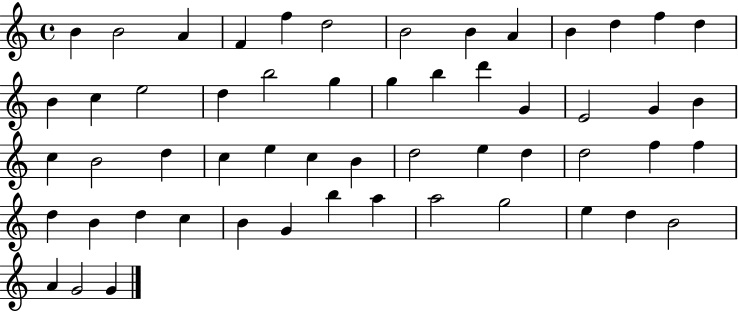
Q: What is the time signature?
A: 4/4